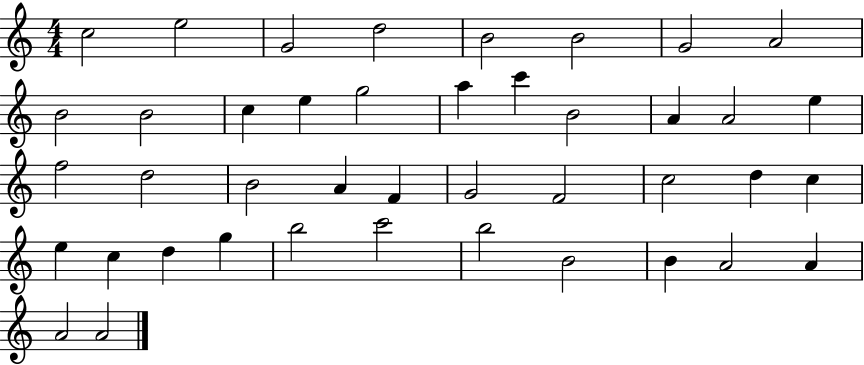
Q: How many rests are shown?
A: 0